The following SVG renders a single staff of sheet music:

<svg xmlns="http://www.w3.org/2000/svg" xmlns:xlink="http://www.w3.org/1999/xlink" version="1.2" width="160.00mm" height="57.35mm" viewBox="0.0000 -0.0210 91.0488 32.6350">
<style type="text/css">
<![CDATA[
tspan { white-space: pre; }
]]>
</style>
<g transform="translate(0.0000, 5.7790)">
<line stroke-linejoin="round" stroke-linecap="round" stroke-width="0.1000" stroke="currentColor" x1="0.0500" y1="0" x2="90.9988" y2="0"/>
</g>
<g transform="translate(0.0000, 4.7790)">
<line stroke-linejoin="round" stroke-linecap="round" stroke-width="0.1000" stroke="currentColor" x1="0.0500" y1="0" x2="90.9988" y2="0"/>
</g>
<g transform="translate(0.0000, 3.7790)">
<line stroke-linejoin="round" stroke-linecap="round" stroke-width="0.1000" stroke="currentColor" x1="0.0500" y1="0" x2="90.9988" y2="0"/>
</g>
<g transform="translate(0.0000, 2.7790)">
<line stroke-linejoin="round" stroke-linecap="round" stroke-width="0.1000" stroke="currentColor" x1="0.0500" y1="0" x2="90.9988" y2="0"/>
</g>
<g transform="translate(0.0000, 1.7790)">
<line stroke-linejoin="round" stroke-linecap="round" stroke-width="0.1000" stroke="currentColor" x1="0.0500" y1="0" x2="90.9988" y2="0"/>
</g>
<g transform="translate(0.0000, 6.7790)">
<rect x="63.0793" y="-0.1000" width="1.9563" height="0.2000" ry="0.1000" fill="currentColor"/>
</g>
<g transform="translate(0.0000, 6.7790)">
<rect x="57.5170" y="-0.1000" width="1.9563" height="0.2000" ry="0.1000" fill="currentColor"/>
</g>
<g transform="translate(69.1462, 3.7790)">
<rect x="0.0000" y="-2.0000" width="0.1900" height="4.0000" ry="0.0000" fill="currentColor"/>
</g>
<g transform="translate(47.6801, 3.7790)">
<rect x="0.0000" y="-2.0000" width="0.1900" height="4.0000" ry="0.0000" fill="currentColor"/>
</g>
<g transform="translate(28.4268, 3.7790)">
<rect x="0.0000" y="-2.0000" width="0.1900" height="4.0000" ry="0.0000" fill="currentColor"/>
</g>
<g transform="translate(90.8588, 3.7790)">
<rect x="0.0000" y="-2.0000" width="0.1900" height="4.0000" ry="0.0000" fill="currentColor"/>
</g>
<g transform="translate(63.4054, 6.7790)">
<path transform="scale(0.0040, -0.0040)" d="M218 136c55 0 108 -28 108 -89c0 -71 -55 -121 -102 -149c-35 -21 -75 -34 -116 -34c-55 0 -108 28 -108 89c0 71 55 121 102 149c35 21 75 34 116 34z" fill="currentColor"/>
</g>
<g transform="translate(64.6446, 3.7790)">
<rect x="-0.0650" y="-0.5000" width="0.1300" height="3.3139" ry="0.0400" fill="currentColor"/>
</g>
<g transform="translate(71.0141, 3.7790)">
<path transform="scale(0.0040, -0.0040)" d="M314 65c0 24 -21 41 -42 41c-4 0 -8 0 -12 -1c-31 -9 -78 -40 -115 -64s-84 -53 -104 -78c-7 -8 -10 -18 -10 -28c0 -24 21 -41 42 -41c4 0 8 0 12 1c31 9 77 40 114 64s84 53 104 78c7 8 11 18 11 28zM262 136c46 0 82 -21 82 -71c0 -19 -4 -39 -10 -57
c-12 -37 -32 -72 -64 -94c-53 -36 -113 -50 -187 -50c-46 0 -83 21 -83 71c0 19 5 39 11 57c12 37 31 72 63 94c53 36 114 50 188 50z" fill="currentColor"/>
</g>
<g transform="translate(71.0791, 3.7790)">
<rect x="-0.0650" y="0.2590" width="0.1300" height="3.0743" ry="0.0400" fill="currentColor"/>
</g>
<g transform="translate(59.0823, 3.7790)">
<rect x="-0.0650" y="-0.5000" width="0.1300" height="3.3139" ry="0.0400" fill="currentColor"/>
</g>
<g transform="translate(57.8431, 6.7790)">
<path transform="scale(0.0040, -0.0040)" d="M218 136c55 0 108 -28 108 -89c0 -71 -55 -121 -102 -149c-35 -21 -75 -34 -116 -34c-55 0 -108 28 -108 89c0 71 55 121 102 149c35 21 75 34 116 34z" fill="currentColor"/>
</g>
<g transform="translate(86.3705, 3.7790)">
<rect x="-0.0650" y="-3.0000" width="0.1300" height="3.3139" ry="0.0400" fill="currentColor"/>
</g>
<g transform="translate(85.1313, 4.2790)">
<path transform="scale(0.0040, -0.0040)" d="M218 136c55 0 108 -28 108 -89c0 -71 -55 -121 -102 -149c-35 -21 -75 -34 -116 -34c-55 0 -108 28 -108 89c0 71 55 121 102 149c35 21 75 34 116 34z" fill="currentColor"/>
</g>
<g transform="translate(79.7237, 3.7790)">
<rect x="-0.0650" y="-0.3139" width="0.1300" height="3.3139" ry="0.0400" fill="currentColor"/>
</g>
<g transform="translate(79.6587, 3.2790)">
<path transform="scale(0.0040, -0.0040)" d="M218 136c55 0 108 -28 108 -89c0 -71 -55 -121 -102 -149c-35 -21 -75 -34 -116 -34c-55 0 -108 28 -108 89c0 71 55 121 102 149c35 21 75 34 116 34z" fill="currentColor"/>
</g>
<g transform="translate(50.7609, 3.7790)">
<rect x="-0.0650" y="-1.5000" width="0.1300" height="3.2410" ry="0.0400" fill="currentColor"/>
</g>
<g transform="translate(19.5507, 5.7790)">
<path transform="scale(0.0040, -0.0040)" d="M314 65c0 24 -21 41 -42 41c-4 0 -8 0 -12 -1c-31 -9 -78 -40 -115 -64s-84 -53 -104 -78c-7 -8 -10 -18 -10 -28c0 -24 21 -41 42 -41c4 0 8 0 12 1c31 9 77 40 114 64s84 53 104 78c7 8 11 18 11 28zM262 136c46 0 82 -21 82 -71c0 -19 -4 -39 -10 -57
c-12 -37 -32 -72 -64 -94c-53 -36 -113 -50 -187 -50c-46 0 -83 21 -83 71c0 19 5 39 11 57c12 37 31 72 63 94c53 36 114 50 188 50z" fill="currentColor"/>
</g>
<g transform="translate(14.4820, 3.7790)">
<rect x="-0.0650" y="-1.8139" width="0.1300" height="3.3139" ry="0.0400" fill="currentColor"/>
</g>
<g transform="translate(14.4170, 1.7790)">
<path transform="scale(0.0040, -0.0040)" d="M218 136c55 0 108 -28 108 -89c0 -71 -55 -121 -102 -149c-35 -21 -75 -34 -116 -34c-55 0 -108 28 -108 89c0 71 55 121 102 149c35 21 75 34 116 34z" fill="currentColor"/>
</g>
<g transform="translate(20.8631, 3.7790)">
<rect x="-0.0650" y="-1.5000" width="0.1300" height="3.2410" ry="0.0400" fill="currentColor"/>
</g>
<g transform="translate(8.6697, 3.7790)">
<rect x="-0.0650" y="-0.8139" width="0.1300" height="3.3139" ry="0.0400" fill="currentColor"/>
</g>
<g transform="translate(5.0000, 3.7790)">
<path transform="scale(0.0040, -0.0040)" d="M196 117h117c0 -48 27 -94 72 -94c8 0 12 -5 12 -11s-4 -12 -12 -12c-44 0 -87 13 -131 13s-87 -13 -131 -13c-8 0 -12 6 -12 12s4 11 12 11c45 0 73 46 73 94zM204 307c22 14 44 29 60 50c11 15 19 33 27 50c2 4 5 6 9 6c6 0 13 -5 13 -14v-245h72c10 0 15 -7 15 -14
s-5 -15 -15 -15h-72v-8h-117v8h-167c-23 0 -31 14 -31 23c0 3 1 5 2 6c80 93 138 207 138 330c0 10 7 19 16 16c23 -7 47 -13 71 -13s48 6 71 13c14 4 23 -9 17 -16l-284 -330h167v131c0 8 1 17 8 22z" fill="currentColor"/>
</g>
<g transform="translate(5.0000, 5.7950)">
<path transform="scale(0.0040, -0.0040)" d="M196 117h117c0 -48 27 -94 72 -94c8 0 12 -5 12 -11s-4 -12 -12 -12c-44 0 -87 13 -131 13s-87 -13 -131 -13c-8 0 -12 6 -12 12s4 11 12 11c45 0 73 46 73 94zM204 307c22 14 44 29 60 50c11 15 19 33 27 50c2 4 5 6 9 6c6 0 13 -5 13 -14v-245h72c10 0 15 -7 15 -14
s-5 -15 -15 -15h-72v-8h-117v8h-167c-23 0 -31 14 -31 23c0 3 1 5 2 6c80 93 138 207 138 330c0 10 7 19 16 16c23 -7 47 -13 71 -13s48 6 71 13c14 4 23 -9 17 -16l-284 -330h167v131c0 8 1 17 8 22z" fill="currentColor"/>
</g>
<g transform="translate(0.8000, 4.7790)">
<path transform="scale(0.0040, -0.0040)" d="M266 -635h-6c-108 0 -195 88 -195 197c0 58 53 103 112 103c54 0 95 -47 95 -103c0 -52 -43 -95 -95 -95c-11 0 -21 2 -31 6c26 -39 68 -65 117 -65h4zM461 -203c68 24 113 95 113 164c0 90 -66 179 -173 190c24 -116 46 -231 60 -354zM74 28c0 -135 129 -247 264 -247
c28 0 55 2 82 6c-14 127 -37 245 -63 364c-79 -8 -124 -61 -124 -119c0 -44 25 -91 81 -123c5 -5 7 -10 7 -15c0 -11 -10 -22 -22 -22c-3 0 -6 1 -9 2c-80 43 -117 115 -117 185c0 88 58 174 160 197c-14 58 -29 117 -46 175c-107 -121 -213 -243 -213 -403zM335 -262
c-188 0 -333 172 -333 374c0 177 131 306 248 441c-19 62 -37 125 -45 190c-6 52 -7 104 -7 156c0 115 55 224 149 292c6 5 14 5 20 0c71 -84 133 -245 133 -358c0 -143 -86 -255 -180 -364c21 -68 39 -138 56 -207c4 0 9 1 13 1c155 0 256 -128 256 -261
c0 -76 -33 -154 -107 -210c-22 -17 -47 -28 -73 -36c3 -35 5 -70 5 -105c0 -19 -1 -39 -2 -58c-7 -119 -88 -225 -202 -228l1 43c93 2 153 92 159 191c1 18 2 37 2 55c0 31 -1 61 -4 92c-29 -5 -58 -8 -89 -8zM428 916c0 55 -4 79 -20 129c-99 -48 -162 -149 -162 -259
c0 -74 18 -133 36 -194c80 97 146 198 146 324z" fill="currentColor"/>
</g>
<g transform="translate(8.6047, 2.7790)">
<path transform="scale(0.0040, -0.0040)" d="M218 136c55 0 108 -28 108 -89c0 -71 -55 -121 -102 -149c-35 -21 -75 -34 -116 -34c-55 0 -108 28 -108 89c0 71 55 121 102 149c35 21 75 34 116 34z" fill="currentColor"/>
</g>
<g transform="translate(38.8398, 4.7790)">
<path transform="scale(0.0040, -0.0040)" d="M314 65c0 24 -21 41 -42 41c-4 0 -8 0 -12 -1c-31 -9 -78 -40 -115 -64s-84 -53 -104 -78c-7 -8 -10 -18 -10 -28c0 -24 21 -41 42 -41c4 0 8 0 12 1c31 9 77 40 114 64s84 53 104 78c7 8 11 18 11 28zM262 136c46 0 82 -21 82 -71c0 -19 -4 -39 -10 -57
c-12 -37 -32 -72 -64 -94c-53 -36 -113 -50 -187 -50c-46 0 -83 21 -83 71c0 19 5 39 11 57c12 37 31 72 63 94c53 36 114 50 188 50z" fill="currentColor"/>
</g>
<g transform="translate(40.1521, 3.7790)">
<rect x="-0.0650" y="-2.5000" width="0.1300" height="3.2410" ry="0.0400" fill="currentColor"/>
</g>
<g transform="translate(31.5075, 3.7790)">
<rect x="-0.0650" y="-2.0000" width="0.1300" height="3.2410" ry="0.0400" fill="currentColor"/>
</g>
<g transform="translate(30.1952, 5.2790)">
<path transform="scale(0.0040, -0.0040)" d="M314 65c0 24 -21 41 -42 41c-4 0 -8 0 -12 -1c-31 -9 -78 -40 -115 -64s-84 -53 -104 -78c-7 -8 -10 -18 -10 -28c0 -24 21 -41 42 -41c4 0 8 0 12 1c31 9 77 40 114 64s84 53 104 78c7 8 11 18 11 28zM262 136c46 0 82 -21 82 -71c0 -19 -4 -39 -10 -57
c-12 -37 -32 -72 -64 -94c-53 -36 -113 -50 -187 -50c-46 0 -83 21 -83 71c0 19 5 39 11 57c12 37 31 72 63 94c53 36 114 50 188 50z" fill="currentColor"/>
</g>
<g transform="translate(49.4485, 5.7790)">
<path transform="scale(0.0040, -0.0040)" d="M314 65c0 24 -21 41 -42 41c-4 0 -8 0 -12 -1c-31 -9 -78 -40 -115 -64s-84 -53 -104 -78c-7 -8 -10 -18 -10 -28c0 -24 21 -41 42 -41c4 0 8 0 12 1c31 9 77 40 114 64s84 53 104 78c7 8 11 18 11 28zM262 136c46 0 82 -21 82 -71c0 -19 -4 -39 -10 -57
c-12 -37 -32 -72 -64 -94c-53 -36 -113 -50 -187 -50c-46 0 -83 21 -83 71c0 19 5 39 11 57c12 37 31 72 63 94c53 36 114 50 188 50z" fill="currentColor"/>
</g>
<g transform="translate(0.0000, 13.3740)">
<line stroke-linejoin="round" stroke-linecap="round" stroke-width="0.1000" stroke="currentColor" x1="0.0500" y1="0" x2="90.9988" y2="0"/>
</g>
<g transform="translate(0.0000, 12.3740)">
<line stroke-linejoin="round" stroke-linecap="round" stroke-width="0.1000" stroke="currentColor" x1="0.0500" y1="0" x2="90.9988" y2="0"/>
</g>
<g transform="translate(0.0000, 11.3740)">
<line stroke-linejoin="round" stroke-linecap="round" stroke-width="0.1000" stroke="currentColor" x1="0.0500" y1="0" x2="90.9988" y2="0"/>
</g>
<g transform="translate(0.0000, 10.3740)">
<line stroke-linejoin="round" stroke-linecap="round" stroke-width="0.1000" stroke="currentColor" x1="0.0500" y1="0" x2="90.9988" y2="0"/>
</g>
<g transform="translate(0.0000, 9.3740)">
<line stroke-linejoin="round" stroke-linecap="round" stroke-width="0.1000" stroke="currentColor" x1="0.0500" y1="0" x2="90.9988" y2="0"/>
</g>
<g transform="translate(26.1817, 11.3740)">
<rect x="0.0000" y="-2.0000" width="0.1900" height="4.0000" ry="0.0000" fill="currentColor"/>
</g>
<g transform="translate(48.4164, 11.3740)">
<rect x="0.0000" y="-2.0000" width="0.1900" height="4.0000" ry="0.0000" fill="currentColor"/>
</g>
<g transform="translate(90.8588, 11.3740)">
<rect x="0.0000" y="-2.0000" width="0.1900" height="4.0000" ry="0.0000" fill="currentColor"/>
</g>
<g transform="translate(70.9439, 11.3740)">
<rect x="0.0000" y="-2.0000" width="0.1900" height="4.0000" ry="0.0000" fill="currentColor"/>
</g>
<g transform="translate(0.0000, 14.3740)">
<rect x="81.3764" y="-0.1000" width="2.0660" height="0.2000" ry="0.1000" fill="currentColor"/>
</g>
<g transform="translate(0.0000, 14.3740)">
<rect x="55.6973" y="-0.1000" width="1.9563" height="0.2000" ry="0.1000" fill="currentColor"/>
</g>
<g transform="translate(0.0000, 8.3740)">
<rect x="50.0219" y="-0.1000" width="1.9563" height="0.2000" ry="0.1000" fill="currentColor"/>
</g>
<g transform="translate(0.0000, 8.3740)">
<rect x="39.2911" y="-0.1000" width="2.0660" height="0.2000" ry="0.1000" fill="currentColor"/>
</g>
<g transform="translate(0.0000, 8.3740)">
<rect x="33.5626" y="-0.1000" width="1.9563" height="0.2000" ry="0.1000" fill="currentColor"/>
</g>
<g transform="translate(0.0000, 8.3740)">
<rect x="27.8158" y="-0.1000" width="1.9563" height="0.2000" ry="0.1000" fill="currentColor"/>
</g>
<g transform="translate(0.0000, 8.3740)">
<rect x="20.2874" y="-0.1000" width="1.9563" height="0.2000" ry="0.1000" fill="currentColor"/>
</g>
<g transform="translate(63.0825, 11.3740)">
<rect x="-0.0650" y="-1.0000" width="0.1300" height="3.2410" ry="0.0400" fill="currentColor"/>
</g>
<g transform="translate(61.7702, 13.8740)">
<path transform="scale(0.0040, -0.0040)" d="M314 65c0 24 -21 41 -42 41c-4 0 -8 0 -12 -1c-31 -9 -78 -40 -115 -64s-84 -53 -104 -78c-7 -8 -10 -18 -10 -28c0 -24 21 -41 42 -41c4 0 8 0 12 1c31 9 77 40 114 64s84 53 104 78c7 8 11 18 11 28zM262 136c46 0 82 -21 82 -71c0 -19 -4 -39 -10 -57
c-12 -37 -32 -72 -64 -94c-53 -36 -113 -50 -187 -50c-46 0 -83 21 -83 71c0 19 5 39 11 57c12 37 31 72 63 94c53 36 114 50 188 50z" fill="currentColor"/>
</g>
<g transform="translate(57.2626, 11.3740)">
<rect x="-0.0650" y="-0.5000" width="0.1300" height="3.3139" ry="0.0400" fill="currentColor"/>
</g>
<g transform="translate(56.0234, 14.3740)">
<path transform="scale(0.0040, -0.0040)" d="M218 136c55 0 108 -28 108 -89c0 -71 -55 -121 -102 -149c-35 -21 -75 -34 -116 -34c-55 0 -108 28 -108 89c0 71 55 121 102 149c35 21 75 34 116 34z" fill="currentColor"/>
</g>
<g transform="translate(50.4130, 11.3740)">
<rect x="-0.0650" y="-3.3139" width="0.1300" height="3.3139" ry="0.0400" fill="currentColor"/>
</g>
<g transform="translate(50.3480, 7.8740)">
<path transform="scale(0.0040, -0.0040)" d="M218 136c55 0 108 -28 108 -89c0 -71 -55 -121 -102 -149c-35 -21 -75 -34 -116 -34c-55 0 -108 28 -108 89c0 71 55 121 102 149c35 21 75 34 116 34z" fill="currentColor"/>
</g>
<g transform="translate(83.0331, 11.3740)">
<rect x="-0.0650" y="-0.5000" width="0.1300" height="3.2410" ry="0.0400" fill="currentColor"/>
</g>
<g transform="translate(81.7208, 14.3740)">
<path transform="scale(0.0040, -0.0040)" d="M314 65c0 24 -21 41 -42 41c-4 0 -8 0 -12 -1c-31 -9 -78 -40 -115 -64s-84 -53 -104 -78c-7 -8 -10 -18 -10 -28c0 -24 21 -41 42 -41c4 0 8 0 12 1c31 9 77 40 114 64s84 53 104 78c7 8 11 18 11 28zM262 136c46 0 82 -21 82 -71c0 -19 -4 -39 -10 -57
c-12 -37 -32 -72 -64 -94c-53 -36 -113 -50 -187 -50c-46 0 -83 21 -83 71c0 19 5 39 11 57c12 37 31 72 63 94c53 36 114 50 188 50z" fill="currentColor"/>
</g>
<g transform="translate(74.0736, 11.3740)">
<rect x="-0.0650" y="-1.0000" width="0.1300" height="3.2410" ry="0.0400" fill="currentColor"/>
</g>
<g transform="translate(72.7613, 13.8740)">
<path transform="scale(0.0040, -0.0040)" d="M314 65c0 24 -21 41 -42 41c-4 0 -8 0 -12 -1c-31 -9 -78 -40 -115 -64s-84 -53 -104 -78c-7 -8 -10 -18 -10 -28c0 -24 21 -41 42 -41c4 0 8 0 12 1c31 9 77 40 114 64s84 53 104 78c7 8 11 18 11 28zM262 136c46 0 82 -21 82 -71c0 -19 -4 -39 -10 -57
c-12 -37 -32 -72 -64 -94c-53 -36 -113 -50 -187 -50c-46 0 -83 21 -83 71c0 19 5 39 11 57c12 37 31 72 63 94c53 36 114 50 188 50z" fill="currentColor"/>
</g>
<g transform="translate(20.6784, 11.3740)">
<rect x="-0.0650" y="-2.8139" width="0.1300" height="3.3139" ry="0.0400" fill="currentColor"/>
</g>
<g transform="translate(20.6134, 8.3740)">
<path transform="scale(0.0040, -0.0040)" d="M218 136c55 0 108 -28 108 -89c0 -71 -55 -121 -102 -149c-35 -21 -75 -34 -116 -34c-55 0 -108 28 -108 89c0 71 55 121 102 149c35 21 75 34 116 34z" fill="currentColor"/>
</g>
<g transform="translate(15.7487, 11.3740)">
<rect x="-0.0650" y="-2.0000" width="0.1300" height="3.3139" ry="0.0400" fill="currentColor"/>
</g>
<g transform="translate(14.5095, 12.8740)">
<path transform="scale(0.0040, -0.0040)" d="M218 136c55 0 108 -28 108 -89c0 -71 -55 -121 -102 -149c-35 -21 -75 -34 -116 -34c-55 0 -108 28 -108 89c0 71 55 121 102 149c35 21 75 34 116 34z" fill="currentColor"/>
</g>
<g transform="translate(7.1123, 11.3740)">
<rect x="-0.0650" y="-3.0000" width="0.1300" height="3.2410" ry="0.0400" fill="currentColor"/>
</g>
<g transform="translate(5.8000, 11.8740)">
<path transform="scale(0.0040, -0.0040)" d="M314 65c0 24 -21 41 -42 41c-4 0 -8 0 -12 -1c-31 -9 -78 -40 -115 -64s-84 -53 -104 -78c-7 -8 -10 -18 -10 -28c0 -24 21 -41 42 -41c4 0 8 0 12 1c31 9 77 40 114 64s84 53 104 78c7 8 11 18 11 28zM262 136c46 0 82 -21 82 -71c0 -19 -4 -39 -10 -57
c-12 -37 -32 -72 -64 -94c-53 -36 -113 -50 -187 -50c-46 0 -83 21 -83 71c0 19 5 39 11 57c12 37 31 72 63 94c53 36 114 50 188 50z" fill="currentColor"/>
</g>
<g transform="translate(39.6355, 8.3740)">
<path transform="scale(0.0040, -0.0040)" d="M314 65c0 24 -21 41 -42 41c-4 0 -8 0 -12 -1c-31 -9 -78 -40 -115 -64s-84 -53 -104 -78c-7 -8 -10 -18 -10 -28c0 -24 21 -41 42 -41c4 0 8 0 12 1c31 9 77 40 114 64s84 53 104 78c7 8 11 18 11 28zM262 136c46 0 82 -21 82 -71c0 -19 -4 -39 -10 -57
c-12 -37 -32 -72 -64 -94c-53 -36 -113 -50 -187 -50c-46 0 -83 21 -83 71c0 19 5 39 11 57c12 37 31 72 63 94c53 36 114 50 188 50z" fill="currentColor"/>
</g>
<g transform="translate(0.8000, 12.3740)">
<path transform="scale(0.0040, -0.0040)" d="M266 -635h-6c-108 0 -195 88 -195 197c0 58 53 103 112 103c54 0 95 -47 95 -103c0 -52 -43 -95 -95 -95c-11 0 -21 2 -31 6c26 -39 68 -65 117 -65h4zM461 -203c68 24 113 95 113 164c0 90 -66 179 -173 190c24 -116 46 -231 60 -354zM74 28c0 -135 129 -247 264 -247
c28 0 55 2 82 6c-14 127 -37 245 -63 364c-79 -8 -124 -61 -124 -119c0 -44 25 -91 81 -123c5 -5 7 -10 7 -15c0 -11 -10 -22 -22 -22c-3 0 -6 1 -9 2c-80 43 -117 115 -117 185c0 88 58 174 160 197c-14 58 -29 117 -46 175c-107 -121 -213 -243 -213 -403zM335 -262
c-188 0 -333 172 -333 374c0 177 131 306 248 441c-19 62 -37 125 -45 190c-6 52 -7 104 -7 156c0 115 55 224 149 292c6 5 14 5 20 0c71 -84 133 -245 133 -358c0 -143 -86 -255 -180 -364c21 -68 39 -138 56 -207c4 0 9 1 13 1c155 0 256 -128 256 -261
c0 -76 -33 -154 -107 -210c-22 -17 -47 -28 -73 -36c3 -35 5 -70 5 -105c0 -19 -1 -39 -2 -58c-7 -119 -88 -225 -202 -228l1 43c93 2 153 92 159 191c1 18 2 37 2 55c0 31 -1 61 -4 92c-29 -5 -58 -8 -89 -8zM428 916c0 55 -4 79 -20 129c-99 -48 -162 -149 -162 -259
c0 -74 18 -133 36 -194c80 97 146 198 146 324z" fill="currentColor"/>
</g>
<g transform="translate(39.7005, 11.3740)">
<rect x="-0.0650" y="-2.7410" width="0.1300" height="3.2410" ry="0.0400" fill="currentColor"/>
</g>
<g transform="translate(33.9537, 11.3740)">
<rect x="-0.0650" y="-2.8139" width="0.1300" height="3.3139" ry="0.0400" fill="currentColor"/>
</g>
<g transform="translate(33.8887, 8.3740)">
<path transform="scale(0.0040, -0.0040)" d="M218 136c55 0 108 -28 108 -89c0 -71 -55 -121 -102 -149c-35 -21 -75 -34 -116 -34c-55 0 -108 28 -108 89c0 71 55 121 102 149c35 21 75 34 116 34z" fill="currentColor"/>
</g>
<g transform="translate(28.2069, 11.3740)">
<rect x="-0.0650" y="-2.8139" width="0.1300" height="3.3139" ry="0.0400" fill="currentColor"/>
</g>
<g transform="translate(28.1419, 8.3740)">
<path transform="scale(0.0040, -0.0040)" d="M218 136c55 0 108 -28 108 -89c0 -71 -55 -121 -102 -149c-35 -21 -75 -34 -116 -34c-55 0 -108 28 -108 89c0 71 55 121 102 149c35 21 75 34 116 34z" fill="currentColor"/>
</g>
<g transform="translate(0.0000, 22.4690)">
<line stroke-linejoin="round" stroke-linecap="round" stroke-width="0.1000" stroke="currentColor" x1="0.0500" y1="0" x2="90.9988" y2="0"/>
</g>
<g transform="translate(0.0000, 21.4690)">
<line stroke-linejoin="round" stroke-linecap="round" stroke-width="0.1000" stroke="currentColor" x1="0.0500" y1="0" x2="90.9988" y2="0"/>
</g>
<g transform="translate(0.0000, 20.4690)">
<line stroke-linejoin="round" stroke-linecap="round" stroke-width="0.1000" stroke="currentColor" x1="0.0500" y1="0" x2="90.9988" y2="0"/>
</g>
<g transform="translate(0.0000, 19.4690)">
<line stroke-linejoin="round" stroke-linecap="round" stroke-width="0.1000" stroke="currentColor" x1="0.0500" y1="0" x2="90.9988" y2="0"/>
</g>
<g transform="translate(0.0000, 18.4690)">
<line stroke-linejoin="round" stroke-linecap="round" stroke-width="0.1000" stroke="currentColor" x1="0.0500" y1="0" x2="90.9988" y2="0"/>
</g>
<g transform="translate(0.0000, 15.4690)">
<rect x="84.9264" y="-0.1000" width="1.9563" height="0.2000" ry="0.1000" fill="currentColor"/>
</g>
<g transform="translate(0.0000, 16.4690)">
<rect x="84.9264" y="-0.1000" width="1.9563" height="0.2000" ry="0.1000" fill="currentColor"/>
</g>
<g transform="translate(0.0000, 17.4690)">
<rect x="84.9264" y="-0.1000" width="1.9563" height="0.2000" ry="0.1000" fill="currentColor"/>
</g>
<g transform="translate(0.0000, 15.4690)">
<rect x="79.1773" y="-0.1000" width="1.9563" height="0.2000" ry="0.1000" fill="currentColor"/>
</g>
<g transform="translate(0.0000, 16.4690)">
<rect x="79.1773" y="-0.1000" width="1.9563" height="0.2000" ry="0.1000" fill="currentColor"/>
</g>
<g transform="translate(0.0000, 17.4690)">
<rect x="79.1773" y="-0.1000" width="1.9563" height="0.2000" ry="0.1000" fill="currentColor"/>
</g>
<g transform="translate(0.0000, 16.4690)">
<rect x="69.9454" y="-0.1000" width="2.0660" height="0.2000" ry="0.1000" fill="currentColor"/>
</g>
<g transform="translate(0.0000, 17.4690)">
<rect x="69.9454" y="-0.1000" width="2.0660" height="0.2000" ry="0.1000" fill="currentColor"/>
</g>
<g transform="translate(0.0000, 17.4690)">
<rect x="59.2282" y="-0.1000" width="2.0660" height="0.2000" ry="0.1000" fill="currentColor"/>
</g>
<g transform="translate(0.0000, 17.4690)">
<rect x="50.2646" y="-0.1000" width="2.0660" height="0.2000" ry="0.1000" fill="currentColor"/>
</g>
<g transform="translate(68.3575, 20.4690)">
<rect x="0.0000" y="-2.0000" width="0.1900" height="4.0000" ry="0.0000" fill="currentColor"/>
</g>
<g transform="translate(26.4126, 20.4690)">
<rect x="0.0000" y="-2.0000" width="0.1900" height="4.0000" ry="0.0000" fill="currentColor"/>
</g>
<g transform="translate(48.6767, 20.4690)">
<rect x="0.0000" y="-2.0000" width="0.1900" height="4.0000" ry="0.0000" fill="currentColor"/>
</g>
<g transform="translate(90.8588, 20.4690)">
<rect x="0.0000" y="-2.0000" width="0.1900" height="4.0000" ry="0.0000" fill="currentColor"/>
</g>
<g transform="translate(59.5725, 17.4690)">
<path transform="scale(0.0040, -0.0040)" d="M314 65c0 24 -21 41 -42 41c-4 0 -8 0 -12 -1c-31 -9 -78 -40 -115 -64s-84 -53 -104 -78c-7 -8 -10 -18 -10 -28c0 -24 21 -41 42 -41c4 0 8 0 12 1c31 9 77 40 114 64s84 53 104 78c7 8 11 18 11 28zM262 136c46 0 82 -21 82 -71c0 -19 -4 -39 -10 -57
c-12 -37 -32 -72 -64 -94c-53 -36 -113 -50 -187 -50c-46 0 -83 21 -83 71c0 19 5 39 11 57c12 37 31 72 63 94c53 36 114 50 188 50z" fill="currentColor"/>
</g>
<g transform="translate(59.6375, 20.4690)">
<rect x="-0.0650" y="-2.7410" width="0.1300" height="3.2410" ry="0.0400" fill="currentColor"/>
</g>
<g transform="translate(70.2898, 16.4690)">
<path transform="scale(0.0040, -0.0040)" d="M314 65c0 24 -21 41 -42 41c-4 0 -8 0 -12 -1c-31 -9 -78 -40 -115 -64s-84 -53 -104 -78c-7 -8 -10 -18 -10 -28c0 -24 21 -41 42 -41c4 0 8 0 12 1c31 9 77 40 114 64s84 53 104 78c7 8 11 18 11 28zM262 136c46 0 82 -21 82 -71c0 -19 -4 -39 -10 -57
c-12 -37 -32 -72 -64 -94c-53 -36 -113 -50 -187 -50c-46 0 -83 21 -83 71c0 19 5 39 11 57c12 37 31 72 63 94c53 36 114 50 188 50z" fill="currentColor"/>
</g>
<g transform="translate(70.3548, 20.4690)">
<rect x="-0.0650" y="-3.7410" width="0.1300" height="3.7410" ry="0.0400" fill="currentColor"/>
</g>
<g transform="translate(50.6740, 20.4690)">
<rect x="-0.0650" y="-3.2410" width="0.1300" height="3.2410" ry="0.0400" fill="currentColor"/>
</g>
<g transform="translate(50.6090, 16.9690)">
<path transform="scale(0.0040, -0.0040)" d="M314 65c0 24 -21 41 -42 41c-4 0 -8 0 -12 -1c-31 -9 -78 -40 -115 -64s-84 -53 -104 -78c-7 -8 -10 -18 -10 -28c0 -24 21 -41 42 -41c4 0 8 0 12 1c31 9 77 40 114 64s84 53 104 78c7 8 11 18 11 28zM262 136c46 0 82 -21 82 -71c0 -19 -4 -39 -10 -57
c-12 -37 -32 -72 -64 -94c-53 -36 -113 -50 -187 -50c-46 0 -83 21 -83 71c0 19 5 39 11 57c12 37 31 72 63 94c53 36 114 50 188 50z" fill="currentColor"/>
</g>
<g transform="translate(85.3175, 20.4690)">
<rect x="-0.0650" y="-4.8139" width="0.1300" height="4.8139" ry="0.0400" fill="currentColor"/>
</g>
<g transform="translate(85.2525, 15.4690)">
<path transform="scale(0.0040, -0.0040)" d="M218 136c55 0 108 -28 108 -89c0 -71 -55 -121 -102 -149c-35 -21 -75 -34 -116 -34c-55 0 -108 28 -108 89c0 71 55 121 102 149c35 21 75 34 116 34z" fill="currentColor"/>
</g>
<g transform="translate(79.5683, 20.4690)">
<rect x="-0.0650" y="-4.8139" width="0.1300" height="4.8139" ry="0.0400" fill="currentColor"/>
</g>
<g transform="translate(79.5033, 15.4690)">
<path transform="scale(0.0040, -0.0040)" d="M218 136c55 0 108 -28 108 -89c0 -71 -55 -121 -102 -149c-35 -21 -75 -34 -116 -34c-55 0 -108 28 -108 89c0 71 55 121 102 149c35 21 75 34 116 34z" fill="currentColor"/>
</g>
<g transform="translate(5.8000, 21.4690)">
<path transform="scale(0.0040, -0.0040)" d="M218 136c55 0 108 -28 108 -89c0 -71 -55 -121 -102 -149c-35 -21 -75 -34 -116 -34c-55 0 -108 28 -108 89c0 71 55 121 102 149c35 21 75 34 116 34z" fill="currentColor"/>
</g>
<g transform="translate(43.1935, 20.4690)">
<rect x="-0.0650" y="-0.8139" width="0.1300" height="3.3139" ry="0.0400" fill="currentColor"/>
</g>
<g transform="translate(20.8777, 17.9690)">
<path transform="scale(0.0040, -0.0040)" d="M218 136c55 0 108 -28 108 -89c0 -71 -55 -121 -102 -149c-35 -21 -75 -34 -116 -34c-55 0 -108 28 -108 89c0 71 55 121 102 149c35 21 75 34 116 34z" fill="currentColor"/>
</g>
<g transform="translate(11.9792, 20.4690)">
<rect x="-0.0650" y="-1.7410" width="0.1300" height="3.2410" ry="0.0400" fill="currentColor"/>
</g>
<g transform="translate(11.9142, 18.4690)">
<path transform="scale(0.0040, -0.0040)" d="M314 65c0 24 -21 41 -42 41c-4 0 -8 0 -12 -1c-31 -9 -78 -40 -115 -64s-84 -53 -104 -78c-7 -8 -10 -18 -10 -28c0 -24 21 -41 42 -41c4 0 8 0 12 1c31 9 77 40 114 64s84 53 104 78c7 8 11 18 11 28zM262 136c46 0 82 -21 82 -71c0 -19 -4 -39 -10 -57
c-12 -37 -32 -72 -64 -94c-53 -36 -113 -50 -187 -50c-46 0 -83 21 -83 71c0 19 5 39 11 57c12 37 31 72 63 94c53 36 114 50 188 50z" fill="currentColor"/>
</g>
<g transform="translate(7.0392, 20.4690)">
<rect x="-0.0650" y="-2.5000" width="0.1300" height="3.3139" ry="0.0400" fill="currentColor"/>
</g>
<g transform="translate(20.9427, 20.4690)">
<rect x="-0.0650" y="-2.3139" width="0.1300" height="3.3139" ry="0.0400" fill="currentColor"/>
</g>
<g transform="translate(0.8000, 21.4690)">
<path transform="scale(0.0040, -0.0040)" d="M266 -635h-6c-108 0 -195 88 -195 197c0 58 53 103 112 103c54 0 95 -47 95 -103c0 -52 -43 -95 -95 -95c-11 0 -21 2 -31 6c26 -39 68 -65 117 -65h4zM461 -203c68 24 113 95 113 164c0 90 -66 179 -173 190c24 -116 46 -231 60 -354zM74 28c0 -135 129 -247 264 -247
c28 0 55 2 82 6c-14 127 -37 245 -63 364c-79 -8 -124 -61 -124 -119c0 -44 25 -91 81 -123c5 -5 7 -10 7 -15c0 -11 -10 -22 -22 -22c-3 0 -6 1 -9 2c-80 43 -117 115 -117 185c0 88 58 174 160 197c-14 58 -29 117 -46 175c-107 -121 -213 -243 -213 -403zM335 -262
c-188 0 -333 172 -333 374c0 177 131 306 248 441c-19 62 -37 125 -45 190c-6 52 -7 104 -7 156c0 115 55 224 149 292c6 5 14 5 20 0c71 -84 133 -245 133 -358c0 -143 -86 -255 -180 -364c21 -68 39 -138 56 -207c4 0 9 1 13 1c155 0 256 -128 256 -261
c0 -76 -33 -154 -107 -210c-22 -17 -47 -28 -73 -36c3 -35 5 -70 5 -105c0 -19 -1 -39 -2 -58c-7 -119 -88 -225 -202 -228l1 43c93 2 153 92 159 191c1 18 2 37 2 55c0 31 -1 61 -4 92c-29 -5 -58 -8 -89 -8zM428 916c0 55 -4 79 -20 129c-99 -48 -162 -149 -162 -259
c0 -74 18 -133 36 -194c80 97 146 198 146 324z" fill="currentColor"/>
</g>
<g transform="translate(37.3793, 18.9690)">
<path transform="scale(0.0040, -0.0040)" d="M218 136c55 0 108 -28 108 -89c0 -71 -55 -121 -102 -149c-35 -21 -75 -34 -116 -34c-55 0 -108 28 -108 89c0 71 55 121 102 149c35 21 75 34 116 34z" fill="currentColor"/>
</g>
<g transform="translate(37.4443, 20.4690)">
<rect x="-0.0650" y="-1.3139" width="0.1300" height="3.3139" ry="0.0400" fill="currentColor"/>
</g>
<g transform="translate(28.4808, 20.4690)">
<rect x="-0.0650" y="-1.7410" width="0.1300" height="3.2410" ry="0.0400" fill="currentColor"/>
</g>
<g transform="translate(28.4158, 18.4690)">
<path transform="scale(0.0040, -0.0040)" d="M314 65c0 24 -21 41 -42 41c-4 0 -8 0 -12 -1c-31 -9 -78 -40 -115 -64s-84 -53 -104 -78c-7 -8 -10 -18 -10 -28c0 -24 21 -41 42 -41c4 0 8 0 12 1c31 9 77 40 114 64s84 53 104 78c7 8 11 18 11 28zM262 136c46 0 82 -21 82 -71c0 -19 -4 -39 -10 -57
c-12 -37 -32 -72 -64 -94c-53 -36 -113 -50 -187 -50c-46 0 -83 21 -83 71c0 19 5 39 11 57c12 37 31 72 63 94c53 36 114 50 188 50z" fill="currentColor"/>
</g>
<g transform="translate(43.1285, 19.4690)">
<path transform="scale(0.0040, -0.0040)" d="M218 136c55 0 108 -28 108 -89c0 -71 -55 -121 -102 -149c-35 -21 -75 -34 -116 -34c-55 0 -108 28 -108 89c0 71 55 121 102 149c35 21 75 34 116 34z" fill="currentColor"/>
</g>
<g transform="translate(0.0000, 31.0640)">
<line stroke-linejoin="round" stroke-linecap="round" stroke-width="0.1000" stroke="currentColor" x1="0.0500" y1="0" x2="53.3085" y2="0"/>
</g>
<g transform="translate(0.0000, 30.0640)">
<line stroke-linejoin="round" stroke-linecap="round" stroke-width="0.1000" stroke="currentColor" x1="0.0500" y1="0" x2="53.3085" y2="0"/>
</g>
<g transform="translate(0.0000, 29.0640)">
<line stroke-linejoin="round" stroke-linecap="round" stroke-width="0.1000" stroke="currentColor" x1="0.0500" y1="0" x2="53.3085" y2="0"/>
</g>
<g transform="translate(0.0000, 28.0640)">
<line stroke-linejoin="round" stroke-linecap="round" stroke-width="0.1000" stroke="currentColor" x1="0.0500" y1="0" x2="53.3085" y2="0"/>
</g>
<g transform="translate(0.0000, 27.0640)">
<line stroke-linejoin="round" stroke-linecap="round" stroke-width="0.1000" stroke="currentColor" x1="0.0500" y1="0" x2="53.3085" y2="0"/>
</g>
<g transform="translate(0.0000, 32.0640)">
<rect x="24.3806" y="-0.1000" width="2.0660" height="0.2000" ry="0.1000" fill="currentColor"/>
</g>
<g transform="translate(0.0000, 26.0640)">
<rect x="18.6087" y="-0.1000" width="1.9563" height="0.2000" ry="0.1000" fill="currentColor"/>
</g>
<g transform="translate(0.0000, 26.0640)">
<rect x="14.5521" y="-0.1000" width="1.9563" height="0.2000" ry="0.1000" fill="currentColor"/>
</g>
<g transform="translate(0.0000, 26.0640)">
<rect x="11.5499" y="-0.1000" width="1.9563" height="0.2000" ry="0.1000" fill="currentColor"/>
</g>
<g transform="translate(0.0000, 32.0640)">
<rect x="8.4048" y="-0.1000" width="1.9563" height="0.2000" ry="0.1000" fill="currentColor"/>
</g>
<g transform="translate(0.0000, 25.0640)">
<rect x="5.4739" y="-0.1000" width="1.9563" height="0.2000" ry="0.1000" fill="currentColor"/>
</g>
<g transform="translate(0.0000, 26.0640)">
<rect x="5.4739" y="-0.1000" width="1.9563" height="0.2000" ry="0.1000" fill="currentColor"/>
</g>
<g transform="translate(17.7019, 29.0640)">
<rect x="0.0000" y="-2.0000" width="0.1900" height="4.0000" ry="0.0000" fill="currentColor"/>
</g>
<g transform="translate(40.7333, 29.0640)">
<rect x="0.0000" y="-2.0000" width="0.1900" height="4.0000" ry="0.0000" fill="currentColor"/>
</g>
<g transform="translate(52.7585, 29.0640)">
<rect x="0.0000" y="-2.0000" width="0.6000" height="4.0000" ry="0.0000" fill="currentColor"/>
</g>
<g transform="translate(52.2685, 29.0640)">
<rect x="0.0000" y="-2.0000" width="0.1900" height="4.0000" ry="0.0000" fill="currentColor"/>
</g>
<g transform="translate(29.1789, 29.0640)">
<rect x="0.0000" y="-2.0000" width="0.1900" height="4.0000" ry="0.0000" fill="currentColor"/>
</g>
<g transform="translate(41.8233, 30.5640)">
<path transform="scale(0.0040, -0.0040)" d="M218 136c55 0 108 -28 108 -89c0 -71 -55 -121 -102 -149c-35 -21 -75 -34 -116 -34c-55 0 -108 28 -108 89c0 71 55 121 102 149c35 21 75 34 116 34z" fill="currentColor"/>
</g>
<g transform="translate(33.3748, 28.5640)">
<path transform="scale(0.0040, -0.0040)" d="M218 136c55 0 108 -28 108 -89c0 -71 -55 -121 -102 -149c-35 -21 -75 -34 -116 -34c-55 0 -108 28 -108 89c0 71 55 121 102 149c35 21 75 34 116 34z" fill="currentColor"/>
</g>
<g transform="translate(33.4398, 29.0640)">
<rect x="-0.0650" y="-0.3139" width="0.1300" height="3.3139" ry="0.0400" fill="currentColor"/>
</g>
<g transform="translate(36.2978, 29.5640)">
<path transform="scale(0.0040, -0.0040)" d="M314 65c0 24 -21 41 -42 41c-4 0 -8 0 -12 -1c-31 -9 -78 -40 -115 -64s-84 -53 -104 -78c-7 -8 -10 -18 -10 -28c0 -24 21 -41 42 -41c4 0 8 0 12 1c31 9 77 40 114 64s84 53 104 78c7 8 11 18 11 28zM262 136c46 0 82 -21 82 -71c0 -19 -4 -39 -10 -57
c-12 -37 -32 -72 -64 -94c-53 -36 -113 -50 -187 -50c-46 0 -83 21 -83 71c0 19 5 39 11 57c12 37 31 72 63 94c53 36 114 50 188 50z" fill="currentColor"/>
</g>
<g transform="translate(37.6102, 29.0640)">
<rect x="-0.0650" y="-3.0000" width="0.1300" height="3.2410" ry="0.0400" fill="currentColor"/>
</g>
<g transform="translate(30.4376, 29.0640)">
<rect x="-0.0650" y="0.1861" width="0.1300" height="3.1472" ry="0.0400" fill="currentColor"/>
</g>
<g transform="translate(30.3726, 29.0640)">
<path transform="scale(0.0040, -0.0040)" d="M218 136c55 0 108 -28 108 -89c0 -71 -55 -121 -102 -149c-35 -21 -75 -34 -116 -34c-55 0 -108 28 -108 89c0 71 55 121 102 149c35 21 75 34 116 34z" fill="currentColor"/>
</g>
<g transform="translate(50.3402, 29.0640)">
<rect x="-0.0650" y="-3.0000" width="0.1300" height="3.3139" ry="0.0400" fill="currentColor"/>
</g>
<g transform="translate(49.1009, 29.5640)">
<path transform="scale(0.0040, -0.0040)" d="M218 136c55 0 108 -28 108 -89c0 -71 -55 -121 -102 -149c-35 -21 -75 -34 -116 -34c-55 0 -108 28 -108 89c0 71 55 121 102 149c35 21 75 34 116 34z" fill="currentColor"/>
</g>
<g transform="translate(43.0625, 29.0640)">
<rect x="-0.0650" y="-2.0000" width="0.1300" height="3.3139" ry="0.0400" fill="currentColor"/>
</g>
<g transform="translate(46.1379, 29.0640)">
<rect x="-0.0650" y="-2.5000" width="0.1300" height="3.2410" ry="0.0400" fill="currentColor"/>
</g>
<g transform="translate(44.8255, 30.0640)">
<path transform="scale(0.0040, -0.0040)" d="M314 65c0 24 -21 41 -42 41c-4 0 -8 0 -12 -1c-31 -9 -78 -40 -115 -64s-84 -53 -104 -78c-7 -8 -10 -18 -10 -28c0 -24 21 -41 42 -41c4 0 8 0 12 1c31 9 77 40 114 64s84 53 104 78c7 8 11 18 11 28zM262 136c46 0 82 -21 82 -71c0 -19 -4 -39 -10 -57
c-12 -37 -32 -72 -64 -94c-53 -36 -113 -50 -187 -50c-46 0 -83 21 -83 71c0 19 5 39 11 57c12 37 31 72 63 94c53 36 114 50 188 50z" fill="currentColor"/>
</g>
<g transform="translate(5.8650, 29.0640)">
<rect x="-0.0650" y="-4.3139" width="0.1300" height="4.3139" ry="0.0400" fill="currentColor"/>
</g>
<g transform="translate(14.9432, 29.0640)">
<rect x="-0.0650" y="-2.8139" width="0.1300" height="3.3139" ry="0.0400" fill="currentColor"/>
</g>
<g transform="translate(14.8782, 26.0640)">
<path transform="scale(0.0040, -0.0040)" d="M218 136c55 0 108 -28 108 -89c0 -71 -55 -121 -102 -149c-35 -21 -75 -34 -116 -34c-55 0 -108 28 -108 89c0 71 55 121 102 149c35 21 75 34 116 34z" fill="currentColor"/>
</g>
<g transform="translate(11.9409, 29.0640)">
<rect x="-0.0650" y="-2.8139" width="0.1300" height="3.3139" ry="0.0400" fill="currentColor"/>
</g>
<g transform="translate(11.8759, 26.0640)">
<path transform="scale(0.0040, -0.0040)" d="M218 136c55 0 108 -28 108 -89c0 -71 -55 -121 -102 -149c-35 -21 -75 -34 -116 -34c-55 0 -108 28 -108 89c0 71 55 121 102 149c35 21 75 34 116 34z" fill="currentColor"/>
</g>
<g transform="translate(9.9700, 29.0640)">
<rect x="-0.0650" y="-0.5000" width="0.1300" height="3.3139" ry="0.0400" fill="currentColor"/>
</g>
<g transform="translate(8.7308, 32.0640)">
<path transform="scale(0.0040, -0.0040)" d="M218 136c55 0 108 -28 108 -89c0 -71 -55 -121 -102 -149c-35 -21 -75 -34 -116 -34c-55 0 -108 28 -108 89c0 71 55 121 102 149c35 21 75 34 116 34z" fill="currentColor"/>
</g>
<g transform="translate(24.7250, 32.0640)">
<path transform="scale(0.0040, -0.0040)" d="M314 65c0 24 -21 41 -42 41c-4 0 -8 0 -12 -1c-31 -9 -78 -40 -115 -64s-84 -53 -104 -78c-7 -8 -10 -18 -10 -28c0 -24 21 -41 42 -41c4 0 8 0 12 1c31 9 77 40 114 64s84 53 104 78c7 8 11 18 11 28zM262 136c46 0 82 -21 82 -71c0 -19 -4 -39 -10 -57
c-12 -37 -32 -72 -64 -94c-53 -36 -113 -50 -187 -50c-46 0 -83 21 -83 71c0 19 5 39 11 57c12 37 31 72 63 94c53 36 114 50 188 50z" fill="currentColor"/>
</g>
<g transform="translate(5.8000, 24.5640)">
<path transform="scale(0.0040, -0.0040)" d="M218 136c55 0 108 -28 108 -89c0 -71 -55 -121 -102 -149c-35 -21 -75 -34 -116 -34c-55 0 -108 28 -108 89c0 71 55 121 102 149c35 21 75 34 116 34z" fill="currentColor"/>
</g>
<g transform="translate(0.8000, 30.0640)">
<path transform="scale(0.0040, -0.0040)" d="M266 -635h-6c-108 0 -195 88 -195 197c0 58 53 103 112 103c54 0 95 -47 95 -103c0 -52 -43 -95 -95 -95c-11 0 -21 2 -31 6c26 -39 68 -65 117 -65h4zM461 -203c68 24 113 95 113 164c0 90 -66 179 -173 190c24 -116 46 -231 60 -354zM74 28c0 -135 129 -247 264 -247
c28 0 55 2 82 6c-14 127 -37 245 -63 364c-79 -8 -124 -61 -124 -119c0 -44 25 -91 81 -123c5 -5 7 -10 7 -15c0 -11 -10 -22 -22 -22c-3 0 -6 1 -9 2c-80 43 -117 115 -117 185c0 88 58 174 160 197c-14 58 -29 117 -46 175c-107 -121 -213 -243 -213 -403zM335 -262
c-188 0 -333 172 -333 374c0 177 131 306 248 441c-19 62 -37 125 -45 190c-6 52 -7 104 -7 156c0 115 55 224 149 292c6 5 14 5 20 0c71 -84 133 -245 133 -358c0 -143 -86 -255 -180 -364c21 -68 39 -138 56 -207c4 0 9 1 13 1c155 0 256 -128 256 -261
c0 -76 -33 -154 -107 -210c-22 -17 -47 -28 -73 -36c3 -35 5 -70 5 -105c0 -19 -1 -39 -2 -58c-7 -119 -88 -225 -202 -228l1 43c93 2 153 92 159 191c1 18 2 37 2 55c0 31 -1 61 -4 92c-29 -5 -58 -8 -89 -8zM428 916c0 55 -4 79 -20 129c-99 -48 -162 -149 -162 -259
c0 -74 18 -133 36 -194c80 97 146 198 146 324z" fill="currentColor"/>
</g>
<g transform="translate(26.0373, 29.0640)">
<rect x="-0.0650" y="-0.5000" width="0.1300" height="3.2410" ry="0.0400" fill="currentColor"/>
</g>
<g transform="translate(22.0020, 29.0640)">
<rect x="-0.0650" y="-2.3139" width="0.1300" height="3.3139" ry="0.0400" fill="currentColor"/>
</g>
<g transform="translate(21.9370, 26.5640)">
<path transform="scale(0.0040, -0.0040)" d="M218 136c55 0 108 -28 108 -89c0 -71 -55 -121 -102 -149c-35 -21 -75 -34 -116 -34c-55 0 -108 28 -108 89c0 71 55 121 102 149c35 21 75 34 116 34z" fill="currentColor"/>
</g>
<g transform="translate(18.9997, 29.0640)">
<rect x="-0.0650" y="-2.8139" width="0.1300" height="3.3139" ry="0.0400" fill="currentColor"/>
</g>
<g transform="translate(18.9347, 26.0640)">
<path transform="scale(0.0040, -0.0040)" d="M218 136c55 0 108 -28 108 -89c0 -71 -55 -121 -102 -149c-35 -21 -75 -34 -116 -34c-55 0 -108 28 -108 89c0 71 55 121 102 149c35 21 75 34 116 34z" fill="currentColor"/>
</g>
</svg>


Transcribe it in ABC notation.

X:1
T:
M:4/4
L:1/8
K:C
d2 f2 E4 | F4 G4 | E4 C2 C2 | B4 c2 A2 |
A4 F2 a2 | a2 a2 a4 | b2 C2 D4 | D4 C4 |
G2 f4 g2 | f4 e2 d2 | b4 a4 | c'4 e'2 e'2 |
d'2 C2 a2 a2 | a2 g2 C4 | B2 c2 A4 | F2 G4 A2 |]